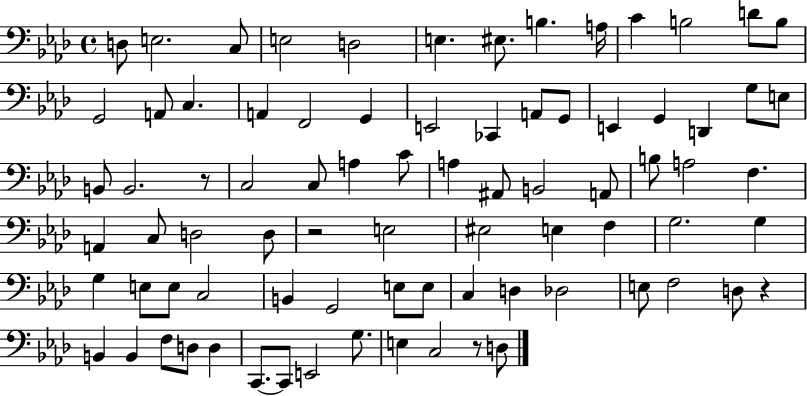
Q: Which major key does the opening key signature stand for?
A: Ab major